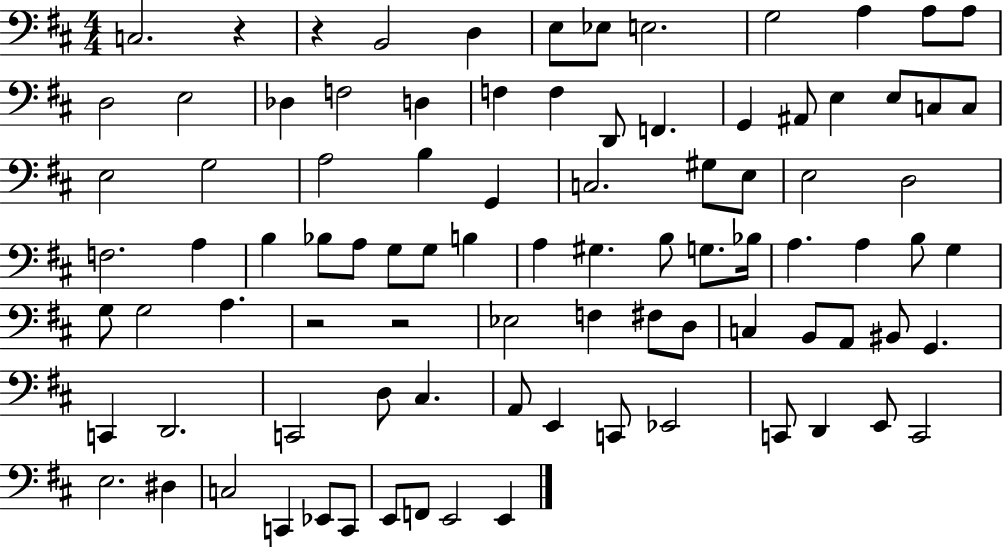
C3/h. R/q R/q B2/h D3/q E3/e Eb3/e E3/h. G3/h A3/q A3/e A3/e D3/h E3/h Db3/q F3/h D3/q F3/q F3/q D2/e F2/q. G2/q A#2/e E3/q E3/e C3/e C3/e E3/h G3/h A3/h B3/q G2/q C3/h. G#3/e E3/e E3/h D3/h F3/h. A3/q B3/q Bb3/e A3/e G3/e G3/e B3/q A3/q G#3/q. B3/e G3/e. Bb3/s A3/q. A3/q B3/e G3/q G3/e G3/h A3/q. R/h R/h Eb3/h F3/q F#3/e D3/e C3/q B2/e A2/e B#2/e G2/q. C2/q D2/h. C2/h D3/e C#3/q. A2/e E2/q C2/e Eb2/h C2/e D2/q E2/e C2/h E3/h. D#3/q C3/h C2/q Eb2/e C2/e E2/e F2/e E2/h E2/q